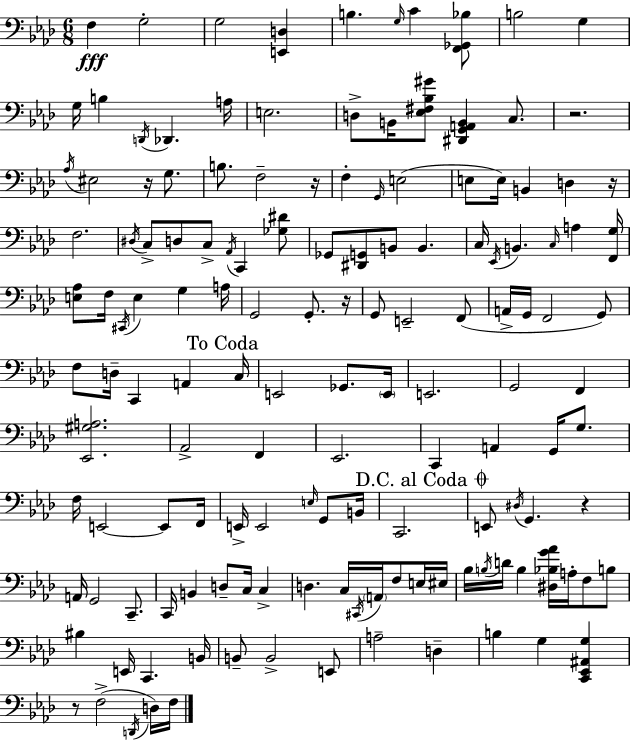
{
  \clef bass
  \numericTimeSignature
  \time 6/8
  \key aes \major
  f4\fff g2-. | g2 <e, d>4 | b4. \grace { g16 } c'4 <f, ges, bes>8 | b2 g4 | \break g16 b4 \acciaccatura { d,16 } des,4. a16 | e2. | d8-> b,16 <ees fis bes gis'>8 <dis, g, a, b,>4 c8. | r2. | \break \acciaccatura { aes16 } eis2 r16 g8. | b8. f2-- r16 | f4-. \grace { g,16 }( e2 | e8 e16) b,4 d4 r16 | \break f2. | \acciaccatura { dis16 } c8-> d8 c8-> \acciaccatura { aes,16 } c,4 <ges dis'>8 | ges,8 <dis, g,>8 b,8 b,4. | c16 \acciaccatura { ees,16 } b,4. \grace { c16 } a4 <f, g>16 | \break <e aes>8 f16 \acciaccatura { cis,16 } e4 g4 a16 | g,2 g,8.-. r16 | g,8 e,2-- f,8( | a,16-> g,16 f,2 g,8) | \break f8 d16-- c,4 a,4 c16 | \once \override Score.RehearsalMark.break-visibility = #begin-of-line-invisible \once \override Score.RehearsalMark.self-alignment-X = #RIGHT \mark "To Coda" e,2 ges,8. \parenthesize e,16 | e,2. | g,2 f,4 | \break <ees, gis a>2. | aes,2-> f,4 | ees,2. | c,4 a,4 g,16 g8. | \break f16 e,2~ e,8 f,16 | e,16-> e,2 \grace { e16 } g,8 b,16 | c,2. | \once \override Score.RehearsalMark.break-visibility = #begin-of-line-invisible \once \override Score.RehearsalMark.self-alignment-X = #RIGHT \mark "D.C. al Coda" <>^\markup { \musicglyph "scripts.coda" } e,8 \acciaccatura { dis16 } g,4. r4 | \break a,16 g,2 c,8.-- | c,16 b,4 d8-- c16 c4-> | d4. c16 \acciaccatura { cis,16 } \parenthesize a,16 f8 e16 eis16 | bes16 \acciaccatura { b16 } d'16 b4 <dis bes g' aes'>16 a16-. f8 b8 | \break bis4 e,16 c,4. b,16 | b,8-- b,2-> e,8 | a2-- d4-- | b4 g4 <c, ees, ais, g>4 | \break r8 f2->( \acciaccatura { d,16 } d16) f16 | \bar "|."
}